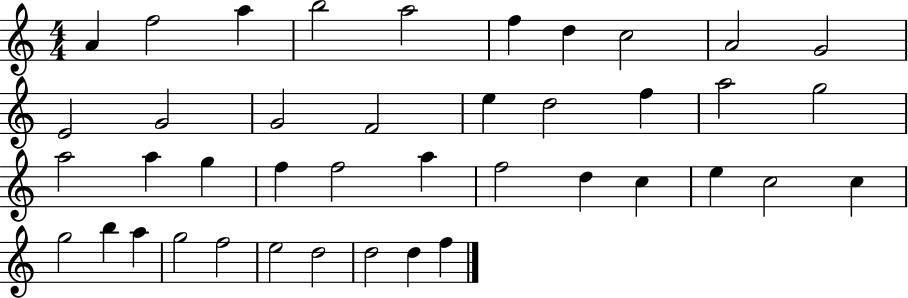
X:1
T:
M:4/4
L:1/8
K:C
A2 f4 a2 | b4 a4 | f2 d2 c4 | A4 G4 |
E4 G4 | G4 F4 | e2 d4 f2 | a4 g4 |
a4 a2 g2 | f2 f4 a2 | f4 d2 c2 | e2 c4 c2 |
g4 b2 a2 | g4 f4 | e4 d4 | d4 d2 f2 |]